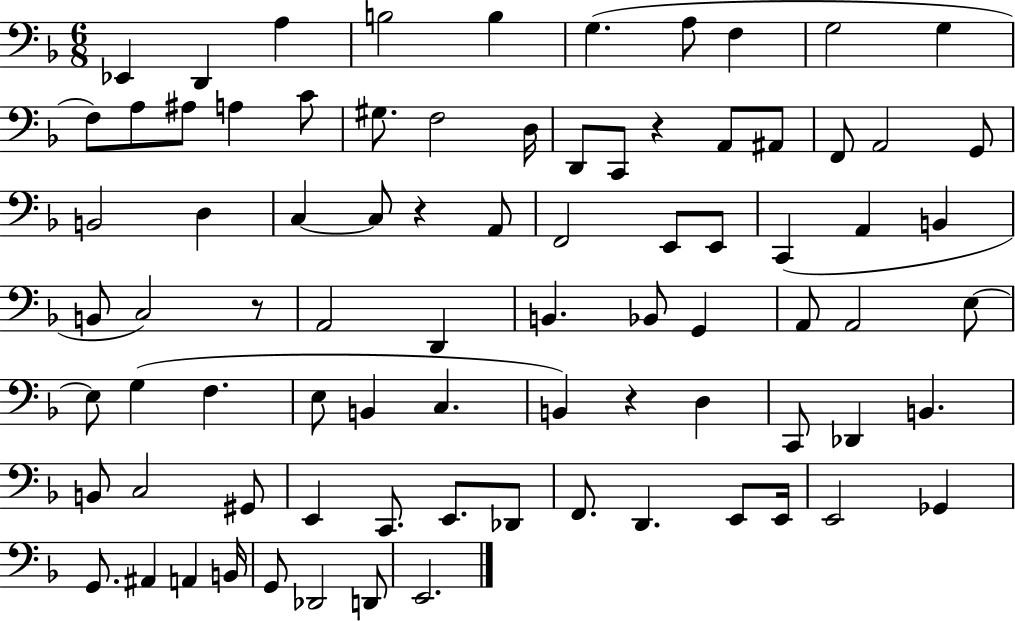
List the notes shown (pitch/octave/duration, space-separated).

Eb2/q D2/q A3/q B3/h B3/q G3/q. A3/e F3/q G3/h G3/q F3/e A3/e A#3/e A3/q C4/e G#3/e. F3/h D3/s D2/e C2/e R/q A2/e A#2/e F2/e A2/h G2/e B2/h D3/q C3/q C3/e R/q A2/e F2/h E2/e E2/e C2/q A2/q B2/q B2/e C3/h R/e A2/h D2/q B2/q. Bb2/e G2/q A2/e A2/h E3/e E3/e G3/q F3/q. E3/e B2/q C3/q. B2/q R/q D3/q C2/e Db2/q B2/q. B2/e C3/h G#2/e E2/q C2/e. E2/e. Db2/e F2/e. D2/q. E2/e E2/s E2/h Gb2/q G2/e. A#2/q A2/q B2/s G2/e Db2/h D2/e E2/h.